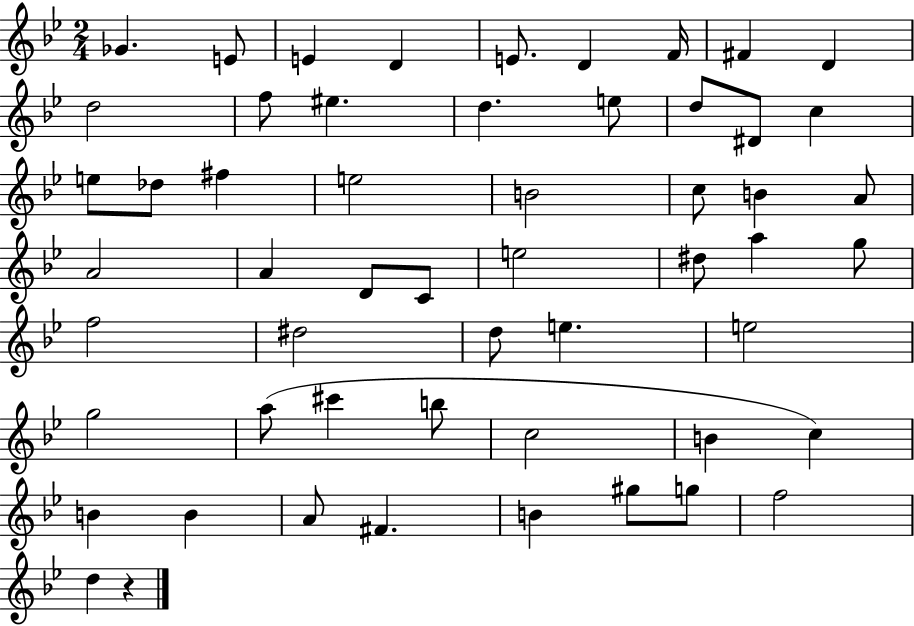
{
  \clef treble
  \numericTimeSignature
  \time 2/4
  \key bes \major
  ges'4. e'8 | e'4 d'4 | e'8. d'4 f'16 | fis'4 d'4 | \break d''2 | f''8 eis''4. | d''4. e''8 | d''8 dis'8 c''4 | \break e''8 des''8 fis''4 | e''2 | b'2 | c''8 b'4 a'8 | \break a'2 | a'4 d'8 c'8 | e''2 | dis''8 a''4 g''8 | \break f''2 | dis''2 | d''8 e''4. | e''2 | \break g''2 | a''8( cis'''4 b''8 | c''2 | b'4 c''4) | \break b'4 b'4 | a'8 fis'4. | b'4 gis''8 g''8 | f''2 | \break d''4 r4 | \bar "|."
}